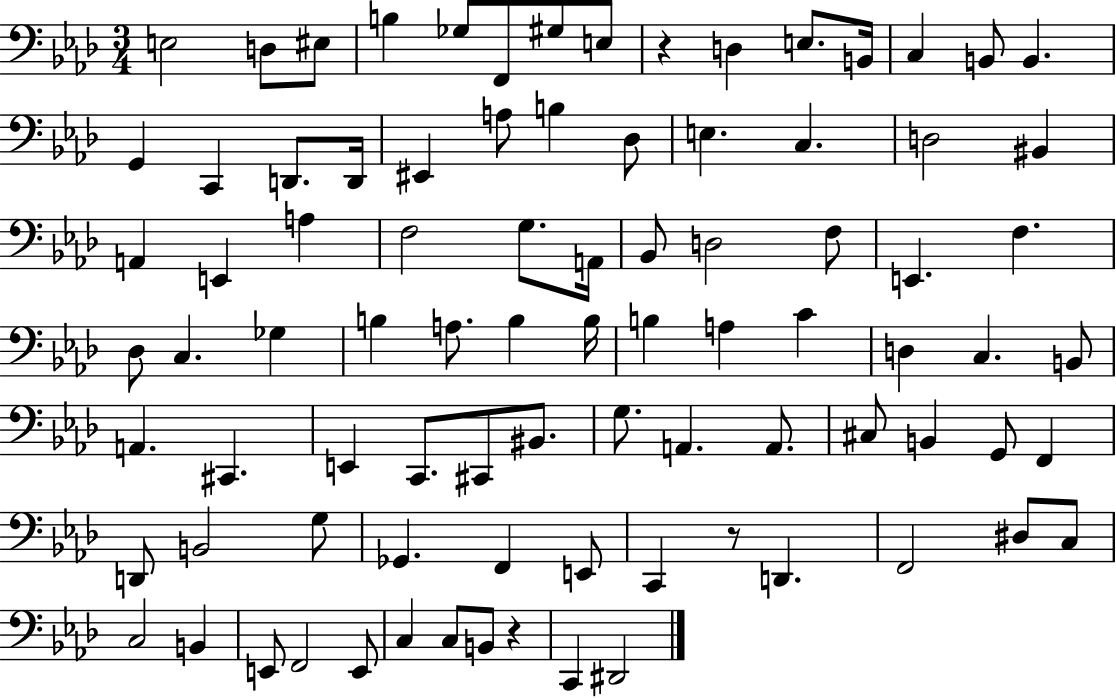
X:1
T:
M:3/4
L:1/8
K:Ab clef=bass
=E,4 =D, ^E, | =B,2 _G, F,, ^G, =E, | z2 =D,2 =E,3/2 =B,,/2 | C,2 =B,, =B,,3 |
G,,2 C,,2 =D,,3/2 =D,,/2 | ^E,,2 =A, =B,2 D, | =E,3 C,3 | =D,4 ^B,,2 |
=A,,2 =E,,2 =A,2 | F,4 G,3/2 =A,,/2 | B,, =D,4 F, | =E,,3 F,3 |
D, C,3 _G,2 | =B,2 =A,3/2 =B,2 =B,/2 | =B,2 =A,2 C2 | =D,2 C,3 =B,, |
=A,,3 ^C,,3 | =E,,2 C,,3/2 ^C,, ^B,,3/2 | G,3/2 =A,,3 =A,,3/2 | ^C, =B,,2 G,, F,,2 |
=D,, =B,,4 G, | _G,,3 F,,2 =E,, | C,,2 z =D,,3 | F,,4 ^D, C, |
C,4 =B,,2 | =E,, F,,4 =E,, | C,2 C, =B,, z2 | C,,2 ^D,,4 |]